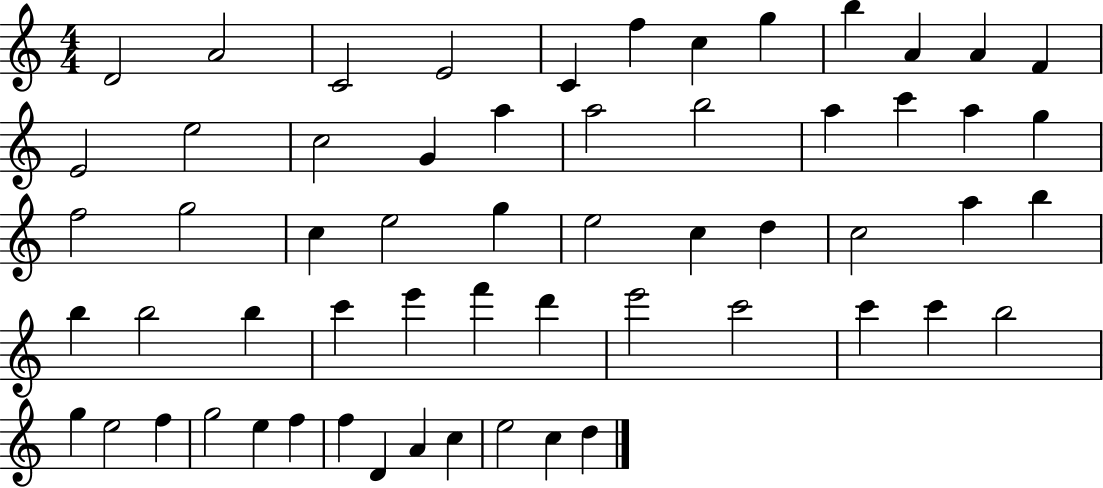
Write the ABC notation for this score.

X:1
T:
M:4/4
L:1/8
K:C
D4 A4 | C4 E4 | C2 f2 c2 g2 | b2 A2 A2 F2 |
E4 e4 | c4 G2 a2 | a4 b4 | a2 c'2 a2 g2 |
f4 g4 | c2 e4 g2 | e4 c2 d2 | c4 a2 b2 |
b2 b4 b2 | c'2 e'2 f'2 d'2 | e'4 c'4 | c'2 c'2 b4 |
g2 e4 f2 | g4 e2 f2 | f2 D2 A2 c2 | e4 c2 d2 |]